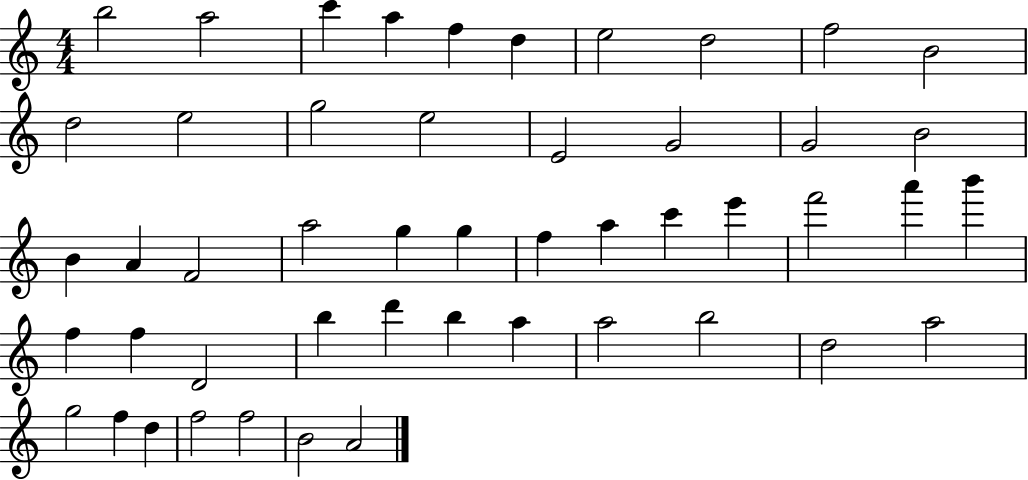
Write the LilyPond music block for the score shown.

{
  \clef treble
  \numericTimeSignature
  \time 4/4
  \key c \major
  b''2 a''2 | c'''4 a''4 f''4 d''4 | e''2 d''2 | f''2 b'2 | \break d''2 e''2 | g''2 e''2 | e'2 g'2 | g'2 b'2 | \break b'4 a'4 f'2 | a''2 g''4 g''4 | f''4 a''4 c'''4 e'''4 | f'''2 a'''4 b'''4 | \break f''4 f''4 d'2 | b''4 d'''4 b''4 a''4 | a''2 b''2 | d''2 a''2 | \break g''2 f''4 d''4 | f''2 f''2 | b'2 a'2 | \bar "|."
}